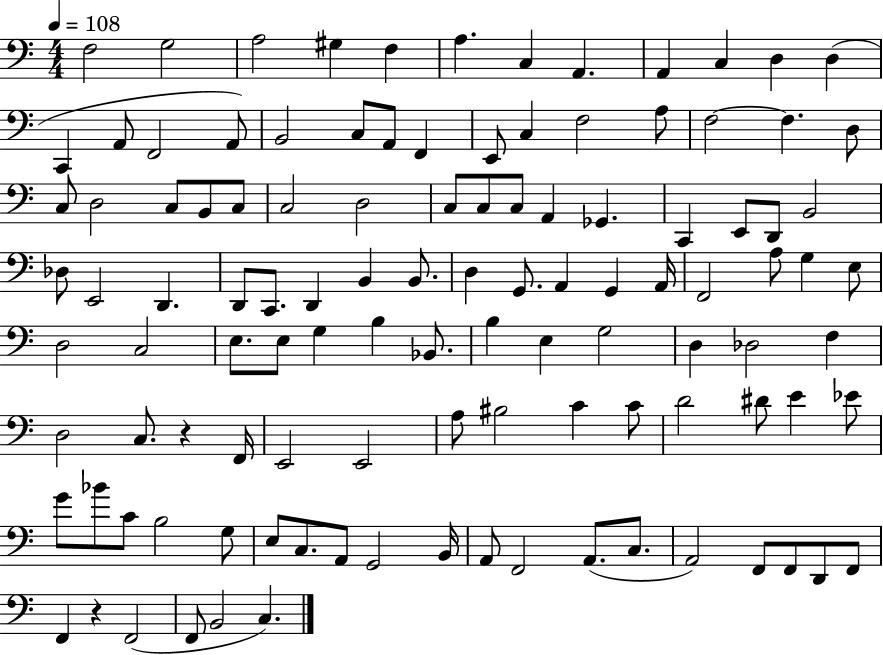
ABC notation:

X:1
T:
M:4/4
L:1/8
Q:1/4=108
K:C clef=bass
F,4 G,4 | A,4 ^G,2 F,2 | A,3 C,2 A,,3 | A,,2 C,2 D,2 (D,2 |
C,,2 A,, F,,4 A,,) | B,,4 C, A,, F,,2 | E,, C,2 F,4 A, | F,4- F,3 D, |
C, D,4 C, B,, C, | C,4 D,4 | C, C, C, A,,2 _G,,3 | C,,2 E,, D,, B,,4 |
_D, E,,4 =D,,3 | D,, C,,3/2 D,,2 B,,2 B,,3/2 | D,2 G,,3/2 A,,2 G,,2 A,,/2 | F,,4 A, G,2 E, |
D,4 C,4 | E,3/2 E, G,2 B,2 _B,,3/2 | B,2 E,2 G,4 | D,2 _D,4 F,2 |
D,4 C,3/2 z2 F,,/2 | E,,4 E,,4 | A, ^B,4 C2 C | D4 ^D E2 _E |
G _B C =B,4 G, | E, C,3/2 A,, G,,4 B,,/2 | A,, F,,4 (A,,3/2 C,3/2 | A,,4) F,, F,, D,, F,, |
F,,2 z2 (F,,4 | F,, B,,4 C,3) |]